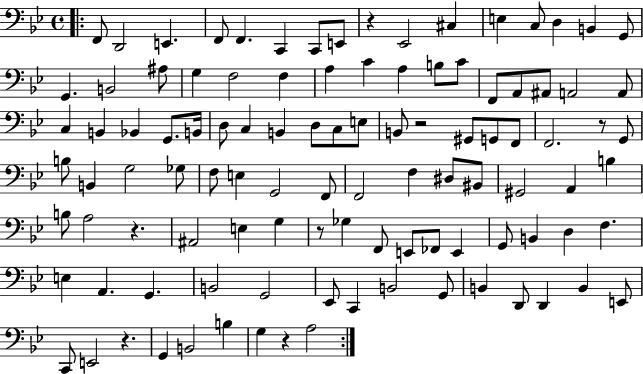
X:1
T:
M:C
L:1/8
K:Bb clef=bass
|: F,, D,,4 =E,,3 | F,, F,,3 C,,2 C,, =E,, | z2 E,,4 ^C,2 | =E,2 C, D,2 =B,,2 G,, |
G,,3 =B,,4 ^A, | G,2 F,4 F,2 | A,2 C2 A,2 =B, C | F,, A,, ^A,, =A,,4 =A,, |
C,2 =B,,2 _B,,2 G,,3/2 =B,,/2 | D, C,2 =B,,2 D, C, =E, | =B,, z4 ^G,, =G,, F,, | F,,6 z G,, |
=B, =B,,2 G,4 _G, | F, =E,2 G,,4 F,, | F,,4 F,2 ^D, ^B,, | ^G,,4 A,,2 =B,2 |
=B, A,4 z3 | ^A,,4 =E,2 G,2 | z _G,2 F,, =E,, _F,, =E,,2 | G,, =B,,2 D,2 F,3 |
=E,2 A,,3 G,,3 | =B,,4 G,,4 | E,, C,,2 =B,,4 G,, | =B,,2 D,, D,,2 =B,,2 =E,, |
C,, =E,,4 z3 | G,,2 =B,,4 =B,2 | G,2 z2 A,4 :|